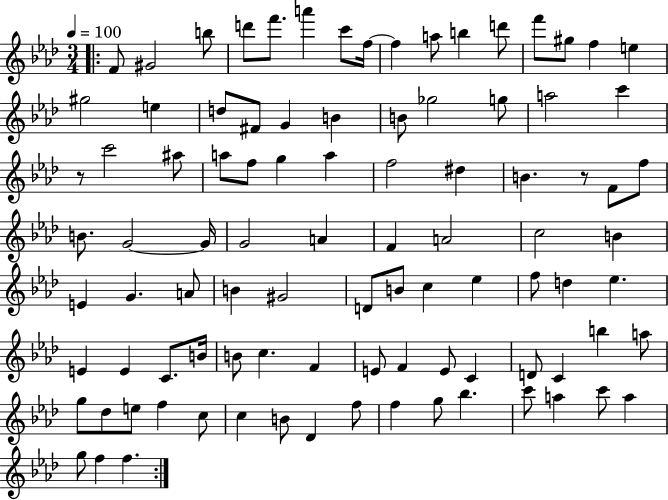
F4/e G#4/h B5/e D6/e F6/e. A6/q C6/e F5/s F5/q A5/e B5/q D6/e F6/e G#5/e F5/q E5/q G#5/h E5/q D5/e F#4/e G4/q B4/q B4/e Gb5/h G5/e A5/h C6/q R/e C6/h A#5/e A5/e F5/e G5/q A5/q F5/h D#5/q B4/q. R/e F4/e F5/e B4/e. G4/h G4/s G4/h A4/q F4/q A4/h C5/h B4/q E4/q G4/q. A4/e B4/q G#4/h D4/e B4/e C5/q Eb5/q F5/e D5/q Eb5/q. E4/q E4/q C4/e. B4/s B4/e C5/q. F4/q E4/e F4/q E4/e C4/q D4/e C4/q B5/q A5/e G5/e Db5/e E5/e F5/q C5/e C5/q B4/e Db4/q F5/e F5/q G5/e Bb5/q. C6/e A5/q C6/e A5/q G5/e F5/q F5/q.